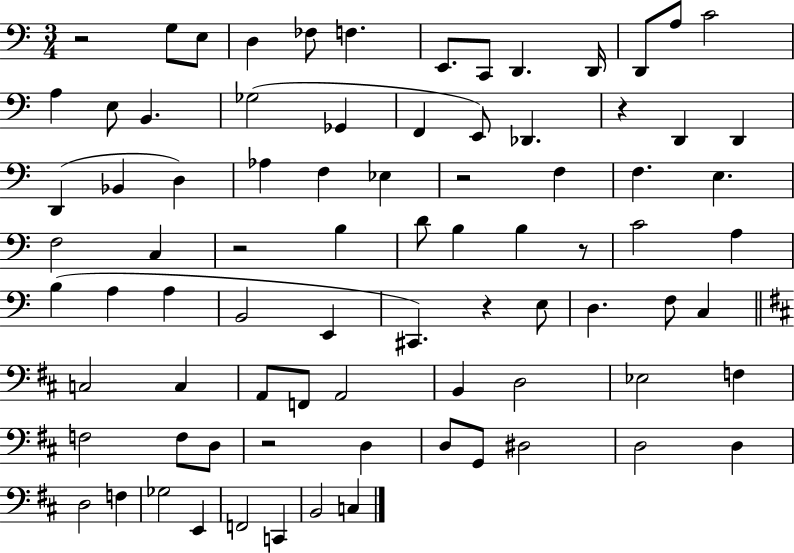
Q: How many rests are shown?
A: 7